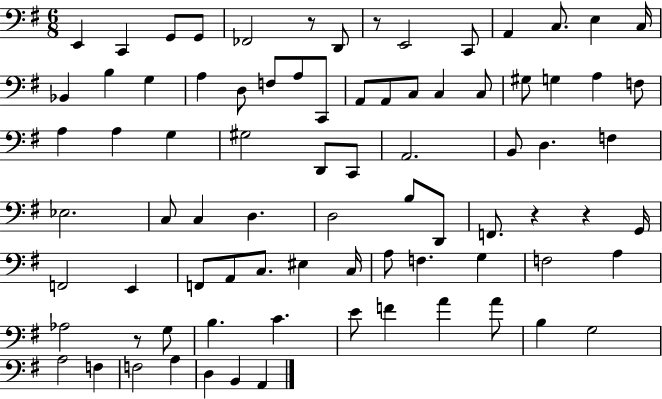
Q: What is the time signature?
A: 6/8